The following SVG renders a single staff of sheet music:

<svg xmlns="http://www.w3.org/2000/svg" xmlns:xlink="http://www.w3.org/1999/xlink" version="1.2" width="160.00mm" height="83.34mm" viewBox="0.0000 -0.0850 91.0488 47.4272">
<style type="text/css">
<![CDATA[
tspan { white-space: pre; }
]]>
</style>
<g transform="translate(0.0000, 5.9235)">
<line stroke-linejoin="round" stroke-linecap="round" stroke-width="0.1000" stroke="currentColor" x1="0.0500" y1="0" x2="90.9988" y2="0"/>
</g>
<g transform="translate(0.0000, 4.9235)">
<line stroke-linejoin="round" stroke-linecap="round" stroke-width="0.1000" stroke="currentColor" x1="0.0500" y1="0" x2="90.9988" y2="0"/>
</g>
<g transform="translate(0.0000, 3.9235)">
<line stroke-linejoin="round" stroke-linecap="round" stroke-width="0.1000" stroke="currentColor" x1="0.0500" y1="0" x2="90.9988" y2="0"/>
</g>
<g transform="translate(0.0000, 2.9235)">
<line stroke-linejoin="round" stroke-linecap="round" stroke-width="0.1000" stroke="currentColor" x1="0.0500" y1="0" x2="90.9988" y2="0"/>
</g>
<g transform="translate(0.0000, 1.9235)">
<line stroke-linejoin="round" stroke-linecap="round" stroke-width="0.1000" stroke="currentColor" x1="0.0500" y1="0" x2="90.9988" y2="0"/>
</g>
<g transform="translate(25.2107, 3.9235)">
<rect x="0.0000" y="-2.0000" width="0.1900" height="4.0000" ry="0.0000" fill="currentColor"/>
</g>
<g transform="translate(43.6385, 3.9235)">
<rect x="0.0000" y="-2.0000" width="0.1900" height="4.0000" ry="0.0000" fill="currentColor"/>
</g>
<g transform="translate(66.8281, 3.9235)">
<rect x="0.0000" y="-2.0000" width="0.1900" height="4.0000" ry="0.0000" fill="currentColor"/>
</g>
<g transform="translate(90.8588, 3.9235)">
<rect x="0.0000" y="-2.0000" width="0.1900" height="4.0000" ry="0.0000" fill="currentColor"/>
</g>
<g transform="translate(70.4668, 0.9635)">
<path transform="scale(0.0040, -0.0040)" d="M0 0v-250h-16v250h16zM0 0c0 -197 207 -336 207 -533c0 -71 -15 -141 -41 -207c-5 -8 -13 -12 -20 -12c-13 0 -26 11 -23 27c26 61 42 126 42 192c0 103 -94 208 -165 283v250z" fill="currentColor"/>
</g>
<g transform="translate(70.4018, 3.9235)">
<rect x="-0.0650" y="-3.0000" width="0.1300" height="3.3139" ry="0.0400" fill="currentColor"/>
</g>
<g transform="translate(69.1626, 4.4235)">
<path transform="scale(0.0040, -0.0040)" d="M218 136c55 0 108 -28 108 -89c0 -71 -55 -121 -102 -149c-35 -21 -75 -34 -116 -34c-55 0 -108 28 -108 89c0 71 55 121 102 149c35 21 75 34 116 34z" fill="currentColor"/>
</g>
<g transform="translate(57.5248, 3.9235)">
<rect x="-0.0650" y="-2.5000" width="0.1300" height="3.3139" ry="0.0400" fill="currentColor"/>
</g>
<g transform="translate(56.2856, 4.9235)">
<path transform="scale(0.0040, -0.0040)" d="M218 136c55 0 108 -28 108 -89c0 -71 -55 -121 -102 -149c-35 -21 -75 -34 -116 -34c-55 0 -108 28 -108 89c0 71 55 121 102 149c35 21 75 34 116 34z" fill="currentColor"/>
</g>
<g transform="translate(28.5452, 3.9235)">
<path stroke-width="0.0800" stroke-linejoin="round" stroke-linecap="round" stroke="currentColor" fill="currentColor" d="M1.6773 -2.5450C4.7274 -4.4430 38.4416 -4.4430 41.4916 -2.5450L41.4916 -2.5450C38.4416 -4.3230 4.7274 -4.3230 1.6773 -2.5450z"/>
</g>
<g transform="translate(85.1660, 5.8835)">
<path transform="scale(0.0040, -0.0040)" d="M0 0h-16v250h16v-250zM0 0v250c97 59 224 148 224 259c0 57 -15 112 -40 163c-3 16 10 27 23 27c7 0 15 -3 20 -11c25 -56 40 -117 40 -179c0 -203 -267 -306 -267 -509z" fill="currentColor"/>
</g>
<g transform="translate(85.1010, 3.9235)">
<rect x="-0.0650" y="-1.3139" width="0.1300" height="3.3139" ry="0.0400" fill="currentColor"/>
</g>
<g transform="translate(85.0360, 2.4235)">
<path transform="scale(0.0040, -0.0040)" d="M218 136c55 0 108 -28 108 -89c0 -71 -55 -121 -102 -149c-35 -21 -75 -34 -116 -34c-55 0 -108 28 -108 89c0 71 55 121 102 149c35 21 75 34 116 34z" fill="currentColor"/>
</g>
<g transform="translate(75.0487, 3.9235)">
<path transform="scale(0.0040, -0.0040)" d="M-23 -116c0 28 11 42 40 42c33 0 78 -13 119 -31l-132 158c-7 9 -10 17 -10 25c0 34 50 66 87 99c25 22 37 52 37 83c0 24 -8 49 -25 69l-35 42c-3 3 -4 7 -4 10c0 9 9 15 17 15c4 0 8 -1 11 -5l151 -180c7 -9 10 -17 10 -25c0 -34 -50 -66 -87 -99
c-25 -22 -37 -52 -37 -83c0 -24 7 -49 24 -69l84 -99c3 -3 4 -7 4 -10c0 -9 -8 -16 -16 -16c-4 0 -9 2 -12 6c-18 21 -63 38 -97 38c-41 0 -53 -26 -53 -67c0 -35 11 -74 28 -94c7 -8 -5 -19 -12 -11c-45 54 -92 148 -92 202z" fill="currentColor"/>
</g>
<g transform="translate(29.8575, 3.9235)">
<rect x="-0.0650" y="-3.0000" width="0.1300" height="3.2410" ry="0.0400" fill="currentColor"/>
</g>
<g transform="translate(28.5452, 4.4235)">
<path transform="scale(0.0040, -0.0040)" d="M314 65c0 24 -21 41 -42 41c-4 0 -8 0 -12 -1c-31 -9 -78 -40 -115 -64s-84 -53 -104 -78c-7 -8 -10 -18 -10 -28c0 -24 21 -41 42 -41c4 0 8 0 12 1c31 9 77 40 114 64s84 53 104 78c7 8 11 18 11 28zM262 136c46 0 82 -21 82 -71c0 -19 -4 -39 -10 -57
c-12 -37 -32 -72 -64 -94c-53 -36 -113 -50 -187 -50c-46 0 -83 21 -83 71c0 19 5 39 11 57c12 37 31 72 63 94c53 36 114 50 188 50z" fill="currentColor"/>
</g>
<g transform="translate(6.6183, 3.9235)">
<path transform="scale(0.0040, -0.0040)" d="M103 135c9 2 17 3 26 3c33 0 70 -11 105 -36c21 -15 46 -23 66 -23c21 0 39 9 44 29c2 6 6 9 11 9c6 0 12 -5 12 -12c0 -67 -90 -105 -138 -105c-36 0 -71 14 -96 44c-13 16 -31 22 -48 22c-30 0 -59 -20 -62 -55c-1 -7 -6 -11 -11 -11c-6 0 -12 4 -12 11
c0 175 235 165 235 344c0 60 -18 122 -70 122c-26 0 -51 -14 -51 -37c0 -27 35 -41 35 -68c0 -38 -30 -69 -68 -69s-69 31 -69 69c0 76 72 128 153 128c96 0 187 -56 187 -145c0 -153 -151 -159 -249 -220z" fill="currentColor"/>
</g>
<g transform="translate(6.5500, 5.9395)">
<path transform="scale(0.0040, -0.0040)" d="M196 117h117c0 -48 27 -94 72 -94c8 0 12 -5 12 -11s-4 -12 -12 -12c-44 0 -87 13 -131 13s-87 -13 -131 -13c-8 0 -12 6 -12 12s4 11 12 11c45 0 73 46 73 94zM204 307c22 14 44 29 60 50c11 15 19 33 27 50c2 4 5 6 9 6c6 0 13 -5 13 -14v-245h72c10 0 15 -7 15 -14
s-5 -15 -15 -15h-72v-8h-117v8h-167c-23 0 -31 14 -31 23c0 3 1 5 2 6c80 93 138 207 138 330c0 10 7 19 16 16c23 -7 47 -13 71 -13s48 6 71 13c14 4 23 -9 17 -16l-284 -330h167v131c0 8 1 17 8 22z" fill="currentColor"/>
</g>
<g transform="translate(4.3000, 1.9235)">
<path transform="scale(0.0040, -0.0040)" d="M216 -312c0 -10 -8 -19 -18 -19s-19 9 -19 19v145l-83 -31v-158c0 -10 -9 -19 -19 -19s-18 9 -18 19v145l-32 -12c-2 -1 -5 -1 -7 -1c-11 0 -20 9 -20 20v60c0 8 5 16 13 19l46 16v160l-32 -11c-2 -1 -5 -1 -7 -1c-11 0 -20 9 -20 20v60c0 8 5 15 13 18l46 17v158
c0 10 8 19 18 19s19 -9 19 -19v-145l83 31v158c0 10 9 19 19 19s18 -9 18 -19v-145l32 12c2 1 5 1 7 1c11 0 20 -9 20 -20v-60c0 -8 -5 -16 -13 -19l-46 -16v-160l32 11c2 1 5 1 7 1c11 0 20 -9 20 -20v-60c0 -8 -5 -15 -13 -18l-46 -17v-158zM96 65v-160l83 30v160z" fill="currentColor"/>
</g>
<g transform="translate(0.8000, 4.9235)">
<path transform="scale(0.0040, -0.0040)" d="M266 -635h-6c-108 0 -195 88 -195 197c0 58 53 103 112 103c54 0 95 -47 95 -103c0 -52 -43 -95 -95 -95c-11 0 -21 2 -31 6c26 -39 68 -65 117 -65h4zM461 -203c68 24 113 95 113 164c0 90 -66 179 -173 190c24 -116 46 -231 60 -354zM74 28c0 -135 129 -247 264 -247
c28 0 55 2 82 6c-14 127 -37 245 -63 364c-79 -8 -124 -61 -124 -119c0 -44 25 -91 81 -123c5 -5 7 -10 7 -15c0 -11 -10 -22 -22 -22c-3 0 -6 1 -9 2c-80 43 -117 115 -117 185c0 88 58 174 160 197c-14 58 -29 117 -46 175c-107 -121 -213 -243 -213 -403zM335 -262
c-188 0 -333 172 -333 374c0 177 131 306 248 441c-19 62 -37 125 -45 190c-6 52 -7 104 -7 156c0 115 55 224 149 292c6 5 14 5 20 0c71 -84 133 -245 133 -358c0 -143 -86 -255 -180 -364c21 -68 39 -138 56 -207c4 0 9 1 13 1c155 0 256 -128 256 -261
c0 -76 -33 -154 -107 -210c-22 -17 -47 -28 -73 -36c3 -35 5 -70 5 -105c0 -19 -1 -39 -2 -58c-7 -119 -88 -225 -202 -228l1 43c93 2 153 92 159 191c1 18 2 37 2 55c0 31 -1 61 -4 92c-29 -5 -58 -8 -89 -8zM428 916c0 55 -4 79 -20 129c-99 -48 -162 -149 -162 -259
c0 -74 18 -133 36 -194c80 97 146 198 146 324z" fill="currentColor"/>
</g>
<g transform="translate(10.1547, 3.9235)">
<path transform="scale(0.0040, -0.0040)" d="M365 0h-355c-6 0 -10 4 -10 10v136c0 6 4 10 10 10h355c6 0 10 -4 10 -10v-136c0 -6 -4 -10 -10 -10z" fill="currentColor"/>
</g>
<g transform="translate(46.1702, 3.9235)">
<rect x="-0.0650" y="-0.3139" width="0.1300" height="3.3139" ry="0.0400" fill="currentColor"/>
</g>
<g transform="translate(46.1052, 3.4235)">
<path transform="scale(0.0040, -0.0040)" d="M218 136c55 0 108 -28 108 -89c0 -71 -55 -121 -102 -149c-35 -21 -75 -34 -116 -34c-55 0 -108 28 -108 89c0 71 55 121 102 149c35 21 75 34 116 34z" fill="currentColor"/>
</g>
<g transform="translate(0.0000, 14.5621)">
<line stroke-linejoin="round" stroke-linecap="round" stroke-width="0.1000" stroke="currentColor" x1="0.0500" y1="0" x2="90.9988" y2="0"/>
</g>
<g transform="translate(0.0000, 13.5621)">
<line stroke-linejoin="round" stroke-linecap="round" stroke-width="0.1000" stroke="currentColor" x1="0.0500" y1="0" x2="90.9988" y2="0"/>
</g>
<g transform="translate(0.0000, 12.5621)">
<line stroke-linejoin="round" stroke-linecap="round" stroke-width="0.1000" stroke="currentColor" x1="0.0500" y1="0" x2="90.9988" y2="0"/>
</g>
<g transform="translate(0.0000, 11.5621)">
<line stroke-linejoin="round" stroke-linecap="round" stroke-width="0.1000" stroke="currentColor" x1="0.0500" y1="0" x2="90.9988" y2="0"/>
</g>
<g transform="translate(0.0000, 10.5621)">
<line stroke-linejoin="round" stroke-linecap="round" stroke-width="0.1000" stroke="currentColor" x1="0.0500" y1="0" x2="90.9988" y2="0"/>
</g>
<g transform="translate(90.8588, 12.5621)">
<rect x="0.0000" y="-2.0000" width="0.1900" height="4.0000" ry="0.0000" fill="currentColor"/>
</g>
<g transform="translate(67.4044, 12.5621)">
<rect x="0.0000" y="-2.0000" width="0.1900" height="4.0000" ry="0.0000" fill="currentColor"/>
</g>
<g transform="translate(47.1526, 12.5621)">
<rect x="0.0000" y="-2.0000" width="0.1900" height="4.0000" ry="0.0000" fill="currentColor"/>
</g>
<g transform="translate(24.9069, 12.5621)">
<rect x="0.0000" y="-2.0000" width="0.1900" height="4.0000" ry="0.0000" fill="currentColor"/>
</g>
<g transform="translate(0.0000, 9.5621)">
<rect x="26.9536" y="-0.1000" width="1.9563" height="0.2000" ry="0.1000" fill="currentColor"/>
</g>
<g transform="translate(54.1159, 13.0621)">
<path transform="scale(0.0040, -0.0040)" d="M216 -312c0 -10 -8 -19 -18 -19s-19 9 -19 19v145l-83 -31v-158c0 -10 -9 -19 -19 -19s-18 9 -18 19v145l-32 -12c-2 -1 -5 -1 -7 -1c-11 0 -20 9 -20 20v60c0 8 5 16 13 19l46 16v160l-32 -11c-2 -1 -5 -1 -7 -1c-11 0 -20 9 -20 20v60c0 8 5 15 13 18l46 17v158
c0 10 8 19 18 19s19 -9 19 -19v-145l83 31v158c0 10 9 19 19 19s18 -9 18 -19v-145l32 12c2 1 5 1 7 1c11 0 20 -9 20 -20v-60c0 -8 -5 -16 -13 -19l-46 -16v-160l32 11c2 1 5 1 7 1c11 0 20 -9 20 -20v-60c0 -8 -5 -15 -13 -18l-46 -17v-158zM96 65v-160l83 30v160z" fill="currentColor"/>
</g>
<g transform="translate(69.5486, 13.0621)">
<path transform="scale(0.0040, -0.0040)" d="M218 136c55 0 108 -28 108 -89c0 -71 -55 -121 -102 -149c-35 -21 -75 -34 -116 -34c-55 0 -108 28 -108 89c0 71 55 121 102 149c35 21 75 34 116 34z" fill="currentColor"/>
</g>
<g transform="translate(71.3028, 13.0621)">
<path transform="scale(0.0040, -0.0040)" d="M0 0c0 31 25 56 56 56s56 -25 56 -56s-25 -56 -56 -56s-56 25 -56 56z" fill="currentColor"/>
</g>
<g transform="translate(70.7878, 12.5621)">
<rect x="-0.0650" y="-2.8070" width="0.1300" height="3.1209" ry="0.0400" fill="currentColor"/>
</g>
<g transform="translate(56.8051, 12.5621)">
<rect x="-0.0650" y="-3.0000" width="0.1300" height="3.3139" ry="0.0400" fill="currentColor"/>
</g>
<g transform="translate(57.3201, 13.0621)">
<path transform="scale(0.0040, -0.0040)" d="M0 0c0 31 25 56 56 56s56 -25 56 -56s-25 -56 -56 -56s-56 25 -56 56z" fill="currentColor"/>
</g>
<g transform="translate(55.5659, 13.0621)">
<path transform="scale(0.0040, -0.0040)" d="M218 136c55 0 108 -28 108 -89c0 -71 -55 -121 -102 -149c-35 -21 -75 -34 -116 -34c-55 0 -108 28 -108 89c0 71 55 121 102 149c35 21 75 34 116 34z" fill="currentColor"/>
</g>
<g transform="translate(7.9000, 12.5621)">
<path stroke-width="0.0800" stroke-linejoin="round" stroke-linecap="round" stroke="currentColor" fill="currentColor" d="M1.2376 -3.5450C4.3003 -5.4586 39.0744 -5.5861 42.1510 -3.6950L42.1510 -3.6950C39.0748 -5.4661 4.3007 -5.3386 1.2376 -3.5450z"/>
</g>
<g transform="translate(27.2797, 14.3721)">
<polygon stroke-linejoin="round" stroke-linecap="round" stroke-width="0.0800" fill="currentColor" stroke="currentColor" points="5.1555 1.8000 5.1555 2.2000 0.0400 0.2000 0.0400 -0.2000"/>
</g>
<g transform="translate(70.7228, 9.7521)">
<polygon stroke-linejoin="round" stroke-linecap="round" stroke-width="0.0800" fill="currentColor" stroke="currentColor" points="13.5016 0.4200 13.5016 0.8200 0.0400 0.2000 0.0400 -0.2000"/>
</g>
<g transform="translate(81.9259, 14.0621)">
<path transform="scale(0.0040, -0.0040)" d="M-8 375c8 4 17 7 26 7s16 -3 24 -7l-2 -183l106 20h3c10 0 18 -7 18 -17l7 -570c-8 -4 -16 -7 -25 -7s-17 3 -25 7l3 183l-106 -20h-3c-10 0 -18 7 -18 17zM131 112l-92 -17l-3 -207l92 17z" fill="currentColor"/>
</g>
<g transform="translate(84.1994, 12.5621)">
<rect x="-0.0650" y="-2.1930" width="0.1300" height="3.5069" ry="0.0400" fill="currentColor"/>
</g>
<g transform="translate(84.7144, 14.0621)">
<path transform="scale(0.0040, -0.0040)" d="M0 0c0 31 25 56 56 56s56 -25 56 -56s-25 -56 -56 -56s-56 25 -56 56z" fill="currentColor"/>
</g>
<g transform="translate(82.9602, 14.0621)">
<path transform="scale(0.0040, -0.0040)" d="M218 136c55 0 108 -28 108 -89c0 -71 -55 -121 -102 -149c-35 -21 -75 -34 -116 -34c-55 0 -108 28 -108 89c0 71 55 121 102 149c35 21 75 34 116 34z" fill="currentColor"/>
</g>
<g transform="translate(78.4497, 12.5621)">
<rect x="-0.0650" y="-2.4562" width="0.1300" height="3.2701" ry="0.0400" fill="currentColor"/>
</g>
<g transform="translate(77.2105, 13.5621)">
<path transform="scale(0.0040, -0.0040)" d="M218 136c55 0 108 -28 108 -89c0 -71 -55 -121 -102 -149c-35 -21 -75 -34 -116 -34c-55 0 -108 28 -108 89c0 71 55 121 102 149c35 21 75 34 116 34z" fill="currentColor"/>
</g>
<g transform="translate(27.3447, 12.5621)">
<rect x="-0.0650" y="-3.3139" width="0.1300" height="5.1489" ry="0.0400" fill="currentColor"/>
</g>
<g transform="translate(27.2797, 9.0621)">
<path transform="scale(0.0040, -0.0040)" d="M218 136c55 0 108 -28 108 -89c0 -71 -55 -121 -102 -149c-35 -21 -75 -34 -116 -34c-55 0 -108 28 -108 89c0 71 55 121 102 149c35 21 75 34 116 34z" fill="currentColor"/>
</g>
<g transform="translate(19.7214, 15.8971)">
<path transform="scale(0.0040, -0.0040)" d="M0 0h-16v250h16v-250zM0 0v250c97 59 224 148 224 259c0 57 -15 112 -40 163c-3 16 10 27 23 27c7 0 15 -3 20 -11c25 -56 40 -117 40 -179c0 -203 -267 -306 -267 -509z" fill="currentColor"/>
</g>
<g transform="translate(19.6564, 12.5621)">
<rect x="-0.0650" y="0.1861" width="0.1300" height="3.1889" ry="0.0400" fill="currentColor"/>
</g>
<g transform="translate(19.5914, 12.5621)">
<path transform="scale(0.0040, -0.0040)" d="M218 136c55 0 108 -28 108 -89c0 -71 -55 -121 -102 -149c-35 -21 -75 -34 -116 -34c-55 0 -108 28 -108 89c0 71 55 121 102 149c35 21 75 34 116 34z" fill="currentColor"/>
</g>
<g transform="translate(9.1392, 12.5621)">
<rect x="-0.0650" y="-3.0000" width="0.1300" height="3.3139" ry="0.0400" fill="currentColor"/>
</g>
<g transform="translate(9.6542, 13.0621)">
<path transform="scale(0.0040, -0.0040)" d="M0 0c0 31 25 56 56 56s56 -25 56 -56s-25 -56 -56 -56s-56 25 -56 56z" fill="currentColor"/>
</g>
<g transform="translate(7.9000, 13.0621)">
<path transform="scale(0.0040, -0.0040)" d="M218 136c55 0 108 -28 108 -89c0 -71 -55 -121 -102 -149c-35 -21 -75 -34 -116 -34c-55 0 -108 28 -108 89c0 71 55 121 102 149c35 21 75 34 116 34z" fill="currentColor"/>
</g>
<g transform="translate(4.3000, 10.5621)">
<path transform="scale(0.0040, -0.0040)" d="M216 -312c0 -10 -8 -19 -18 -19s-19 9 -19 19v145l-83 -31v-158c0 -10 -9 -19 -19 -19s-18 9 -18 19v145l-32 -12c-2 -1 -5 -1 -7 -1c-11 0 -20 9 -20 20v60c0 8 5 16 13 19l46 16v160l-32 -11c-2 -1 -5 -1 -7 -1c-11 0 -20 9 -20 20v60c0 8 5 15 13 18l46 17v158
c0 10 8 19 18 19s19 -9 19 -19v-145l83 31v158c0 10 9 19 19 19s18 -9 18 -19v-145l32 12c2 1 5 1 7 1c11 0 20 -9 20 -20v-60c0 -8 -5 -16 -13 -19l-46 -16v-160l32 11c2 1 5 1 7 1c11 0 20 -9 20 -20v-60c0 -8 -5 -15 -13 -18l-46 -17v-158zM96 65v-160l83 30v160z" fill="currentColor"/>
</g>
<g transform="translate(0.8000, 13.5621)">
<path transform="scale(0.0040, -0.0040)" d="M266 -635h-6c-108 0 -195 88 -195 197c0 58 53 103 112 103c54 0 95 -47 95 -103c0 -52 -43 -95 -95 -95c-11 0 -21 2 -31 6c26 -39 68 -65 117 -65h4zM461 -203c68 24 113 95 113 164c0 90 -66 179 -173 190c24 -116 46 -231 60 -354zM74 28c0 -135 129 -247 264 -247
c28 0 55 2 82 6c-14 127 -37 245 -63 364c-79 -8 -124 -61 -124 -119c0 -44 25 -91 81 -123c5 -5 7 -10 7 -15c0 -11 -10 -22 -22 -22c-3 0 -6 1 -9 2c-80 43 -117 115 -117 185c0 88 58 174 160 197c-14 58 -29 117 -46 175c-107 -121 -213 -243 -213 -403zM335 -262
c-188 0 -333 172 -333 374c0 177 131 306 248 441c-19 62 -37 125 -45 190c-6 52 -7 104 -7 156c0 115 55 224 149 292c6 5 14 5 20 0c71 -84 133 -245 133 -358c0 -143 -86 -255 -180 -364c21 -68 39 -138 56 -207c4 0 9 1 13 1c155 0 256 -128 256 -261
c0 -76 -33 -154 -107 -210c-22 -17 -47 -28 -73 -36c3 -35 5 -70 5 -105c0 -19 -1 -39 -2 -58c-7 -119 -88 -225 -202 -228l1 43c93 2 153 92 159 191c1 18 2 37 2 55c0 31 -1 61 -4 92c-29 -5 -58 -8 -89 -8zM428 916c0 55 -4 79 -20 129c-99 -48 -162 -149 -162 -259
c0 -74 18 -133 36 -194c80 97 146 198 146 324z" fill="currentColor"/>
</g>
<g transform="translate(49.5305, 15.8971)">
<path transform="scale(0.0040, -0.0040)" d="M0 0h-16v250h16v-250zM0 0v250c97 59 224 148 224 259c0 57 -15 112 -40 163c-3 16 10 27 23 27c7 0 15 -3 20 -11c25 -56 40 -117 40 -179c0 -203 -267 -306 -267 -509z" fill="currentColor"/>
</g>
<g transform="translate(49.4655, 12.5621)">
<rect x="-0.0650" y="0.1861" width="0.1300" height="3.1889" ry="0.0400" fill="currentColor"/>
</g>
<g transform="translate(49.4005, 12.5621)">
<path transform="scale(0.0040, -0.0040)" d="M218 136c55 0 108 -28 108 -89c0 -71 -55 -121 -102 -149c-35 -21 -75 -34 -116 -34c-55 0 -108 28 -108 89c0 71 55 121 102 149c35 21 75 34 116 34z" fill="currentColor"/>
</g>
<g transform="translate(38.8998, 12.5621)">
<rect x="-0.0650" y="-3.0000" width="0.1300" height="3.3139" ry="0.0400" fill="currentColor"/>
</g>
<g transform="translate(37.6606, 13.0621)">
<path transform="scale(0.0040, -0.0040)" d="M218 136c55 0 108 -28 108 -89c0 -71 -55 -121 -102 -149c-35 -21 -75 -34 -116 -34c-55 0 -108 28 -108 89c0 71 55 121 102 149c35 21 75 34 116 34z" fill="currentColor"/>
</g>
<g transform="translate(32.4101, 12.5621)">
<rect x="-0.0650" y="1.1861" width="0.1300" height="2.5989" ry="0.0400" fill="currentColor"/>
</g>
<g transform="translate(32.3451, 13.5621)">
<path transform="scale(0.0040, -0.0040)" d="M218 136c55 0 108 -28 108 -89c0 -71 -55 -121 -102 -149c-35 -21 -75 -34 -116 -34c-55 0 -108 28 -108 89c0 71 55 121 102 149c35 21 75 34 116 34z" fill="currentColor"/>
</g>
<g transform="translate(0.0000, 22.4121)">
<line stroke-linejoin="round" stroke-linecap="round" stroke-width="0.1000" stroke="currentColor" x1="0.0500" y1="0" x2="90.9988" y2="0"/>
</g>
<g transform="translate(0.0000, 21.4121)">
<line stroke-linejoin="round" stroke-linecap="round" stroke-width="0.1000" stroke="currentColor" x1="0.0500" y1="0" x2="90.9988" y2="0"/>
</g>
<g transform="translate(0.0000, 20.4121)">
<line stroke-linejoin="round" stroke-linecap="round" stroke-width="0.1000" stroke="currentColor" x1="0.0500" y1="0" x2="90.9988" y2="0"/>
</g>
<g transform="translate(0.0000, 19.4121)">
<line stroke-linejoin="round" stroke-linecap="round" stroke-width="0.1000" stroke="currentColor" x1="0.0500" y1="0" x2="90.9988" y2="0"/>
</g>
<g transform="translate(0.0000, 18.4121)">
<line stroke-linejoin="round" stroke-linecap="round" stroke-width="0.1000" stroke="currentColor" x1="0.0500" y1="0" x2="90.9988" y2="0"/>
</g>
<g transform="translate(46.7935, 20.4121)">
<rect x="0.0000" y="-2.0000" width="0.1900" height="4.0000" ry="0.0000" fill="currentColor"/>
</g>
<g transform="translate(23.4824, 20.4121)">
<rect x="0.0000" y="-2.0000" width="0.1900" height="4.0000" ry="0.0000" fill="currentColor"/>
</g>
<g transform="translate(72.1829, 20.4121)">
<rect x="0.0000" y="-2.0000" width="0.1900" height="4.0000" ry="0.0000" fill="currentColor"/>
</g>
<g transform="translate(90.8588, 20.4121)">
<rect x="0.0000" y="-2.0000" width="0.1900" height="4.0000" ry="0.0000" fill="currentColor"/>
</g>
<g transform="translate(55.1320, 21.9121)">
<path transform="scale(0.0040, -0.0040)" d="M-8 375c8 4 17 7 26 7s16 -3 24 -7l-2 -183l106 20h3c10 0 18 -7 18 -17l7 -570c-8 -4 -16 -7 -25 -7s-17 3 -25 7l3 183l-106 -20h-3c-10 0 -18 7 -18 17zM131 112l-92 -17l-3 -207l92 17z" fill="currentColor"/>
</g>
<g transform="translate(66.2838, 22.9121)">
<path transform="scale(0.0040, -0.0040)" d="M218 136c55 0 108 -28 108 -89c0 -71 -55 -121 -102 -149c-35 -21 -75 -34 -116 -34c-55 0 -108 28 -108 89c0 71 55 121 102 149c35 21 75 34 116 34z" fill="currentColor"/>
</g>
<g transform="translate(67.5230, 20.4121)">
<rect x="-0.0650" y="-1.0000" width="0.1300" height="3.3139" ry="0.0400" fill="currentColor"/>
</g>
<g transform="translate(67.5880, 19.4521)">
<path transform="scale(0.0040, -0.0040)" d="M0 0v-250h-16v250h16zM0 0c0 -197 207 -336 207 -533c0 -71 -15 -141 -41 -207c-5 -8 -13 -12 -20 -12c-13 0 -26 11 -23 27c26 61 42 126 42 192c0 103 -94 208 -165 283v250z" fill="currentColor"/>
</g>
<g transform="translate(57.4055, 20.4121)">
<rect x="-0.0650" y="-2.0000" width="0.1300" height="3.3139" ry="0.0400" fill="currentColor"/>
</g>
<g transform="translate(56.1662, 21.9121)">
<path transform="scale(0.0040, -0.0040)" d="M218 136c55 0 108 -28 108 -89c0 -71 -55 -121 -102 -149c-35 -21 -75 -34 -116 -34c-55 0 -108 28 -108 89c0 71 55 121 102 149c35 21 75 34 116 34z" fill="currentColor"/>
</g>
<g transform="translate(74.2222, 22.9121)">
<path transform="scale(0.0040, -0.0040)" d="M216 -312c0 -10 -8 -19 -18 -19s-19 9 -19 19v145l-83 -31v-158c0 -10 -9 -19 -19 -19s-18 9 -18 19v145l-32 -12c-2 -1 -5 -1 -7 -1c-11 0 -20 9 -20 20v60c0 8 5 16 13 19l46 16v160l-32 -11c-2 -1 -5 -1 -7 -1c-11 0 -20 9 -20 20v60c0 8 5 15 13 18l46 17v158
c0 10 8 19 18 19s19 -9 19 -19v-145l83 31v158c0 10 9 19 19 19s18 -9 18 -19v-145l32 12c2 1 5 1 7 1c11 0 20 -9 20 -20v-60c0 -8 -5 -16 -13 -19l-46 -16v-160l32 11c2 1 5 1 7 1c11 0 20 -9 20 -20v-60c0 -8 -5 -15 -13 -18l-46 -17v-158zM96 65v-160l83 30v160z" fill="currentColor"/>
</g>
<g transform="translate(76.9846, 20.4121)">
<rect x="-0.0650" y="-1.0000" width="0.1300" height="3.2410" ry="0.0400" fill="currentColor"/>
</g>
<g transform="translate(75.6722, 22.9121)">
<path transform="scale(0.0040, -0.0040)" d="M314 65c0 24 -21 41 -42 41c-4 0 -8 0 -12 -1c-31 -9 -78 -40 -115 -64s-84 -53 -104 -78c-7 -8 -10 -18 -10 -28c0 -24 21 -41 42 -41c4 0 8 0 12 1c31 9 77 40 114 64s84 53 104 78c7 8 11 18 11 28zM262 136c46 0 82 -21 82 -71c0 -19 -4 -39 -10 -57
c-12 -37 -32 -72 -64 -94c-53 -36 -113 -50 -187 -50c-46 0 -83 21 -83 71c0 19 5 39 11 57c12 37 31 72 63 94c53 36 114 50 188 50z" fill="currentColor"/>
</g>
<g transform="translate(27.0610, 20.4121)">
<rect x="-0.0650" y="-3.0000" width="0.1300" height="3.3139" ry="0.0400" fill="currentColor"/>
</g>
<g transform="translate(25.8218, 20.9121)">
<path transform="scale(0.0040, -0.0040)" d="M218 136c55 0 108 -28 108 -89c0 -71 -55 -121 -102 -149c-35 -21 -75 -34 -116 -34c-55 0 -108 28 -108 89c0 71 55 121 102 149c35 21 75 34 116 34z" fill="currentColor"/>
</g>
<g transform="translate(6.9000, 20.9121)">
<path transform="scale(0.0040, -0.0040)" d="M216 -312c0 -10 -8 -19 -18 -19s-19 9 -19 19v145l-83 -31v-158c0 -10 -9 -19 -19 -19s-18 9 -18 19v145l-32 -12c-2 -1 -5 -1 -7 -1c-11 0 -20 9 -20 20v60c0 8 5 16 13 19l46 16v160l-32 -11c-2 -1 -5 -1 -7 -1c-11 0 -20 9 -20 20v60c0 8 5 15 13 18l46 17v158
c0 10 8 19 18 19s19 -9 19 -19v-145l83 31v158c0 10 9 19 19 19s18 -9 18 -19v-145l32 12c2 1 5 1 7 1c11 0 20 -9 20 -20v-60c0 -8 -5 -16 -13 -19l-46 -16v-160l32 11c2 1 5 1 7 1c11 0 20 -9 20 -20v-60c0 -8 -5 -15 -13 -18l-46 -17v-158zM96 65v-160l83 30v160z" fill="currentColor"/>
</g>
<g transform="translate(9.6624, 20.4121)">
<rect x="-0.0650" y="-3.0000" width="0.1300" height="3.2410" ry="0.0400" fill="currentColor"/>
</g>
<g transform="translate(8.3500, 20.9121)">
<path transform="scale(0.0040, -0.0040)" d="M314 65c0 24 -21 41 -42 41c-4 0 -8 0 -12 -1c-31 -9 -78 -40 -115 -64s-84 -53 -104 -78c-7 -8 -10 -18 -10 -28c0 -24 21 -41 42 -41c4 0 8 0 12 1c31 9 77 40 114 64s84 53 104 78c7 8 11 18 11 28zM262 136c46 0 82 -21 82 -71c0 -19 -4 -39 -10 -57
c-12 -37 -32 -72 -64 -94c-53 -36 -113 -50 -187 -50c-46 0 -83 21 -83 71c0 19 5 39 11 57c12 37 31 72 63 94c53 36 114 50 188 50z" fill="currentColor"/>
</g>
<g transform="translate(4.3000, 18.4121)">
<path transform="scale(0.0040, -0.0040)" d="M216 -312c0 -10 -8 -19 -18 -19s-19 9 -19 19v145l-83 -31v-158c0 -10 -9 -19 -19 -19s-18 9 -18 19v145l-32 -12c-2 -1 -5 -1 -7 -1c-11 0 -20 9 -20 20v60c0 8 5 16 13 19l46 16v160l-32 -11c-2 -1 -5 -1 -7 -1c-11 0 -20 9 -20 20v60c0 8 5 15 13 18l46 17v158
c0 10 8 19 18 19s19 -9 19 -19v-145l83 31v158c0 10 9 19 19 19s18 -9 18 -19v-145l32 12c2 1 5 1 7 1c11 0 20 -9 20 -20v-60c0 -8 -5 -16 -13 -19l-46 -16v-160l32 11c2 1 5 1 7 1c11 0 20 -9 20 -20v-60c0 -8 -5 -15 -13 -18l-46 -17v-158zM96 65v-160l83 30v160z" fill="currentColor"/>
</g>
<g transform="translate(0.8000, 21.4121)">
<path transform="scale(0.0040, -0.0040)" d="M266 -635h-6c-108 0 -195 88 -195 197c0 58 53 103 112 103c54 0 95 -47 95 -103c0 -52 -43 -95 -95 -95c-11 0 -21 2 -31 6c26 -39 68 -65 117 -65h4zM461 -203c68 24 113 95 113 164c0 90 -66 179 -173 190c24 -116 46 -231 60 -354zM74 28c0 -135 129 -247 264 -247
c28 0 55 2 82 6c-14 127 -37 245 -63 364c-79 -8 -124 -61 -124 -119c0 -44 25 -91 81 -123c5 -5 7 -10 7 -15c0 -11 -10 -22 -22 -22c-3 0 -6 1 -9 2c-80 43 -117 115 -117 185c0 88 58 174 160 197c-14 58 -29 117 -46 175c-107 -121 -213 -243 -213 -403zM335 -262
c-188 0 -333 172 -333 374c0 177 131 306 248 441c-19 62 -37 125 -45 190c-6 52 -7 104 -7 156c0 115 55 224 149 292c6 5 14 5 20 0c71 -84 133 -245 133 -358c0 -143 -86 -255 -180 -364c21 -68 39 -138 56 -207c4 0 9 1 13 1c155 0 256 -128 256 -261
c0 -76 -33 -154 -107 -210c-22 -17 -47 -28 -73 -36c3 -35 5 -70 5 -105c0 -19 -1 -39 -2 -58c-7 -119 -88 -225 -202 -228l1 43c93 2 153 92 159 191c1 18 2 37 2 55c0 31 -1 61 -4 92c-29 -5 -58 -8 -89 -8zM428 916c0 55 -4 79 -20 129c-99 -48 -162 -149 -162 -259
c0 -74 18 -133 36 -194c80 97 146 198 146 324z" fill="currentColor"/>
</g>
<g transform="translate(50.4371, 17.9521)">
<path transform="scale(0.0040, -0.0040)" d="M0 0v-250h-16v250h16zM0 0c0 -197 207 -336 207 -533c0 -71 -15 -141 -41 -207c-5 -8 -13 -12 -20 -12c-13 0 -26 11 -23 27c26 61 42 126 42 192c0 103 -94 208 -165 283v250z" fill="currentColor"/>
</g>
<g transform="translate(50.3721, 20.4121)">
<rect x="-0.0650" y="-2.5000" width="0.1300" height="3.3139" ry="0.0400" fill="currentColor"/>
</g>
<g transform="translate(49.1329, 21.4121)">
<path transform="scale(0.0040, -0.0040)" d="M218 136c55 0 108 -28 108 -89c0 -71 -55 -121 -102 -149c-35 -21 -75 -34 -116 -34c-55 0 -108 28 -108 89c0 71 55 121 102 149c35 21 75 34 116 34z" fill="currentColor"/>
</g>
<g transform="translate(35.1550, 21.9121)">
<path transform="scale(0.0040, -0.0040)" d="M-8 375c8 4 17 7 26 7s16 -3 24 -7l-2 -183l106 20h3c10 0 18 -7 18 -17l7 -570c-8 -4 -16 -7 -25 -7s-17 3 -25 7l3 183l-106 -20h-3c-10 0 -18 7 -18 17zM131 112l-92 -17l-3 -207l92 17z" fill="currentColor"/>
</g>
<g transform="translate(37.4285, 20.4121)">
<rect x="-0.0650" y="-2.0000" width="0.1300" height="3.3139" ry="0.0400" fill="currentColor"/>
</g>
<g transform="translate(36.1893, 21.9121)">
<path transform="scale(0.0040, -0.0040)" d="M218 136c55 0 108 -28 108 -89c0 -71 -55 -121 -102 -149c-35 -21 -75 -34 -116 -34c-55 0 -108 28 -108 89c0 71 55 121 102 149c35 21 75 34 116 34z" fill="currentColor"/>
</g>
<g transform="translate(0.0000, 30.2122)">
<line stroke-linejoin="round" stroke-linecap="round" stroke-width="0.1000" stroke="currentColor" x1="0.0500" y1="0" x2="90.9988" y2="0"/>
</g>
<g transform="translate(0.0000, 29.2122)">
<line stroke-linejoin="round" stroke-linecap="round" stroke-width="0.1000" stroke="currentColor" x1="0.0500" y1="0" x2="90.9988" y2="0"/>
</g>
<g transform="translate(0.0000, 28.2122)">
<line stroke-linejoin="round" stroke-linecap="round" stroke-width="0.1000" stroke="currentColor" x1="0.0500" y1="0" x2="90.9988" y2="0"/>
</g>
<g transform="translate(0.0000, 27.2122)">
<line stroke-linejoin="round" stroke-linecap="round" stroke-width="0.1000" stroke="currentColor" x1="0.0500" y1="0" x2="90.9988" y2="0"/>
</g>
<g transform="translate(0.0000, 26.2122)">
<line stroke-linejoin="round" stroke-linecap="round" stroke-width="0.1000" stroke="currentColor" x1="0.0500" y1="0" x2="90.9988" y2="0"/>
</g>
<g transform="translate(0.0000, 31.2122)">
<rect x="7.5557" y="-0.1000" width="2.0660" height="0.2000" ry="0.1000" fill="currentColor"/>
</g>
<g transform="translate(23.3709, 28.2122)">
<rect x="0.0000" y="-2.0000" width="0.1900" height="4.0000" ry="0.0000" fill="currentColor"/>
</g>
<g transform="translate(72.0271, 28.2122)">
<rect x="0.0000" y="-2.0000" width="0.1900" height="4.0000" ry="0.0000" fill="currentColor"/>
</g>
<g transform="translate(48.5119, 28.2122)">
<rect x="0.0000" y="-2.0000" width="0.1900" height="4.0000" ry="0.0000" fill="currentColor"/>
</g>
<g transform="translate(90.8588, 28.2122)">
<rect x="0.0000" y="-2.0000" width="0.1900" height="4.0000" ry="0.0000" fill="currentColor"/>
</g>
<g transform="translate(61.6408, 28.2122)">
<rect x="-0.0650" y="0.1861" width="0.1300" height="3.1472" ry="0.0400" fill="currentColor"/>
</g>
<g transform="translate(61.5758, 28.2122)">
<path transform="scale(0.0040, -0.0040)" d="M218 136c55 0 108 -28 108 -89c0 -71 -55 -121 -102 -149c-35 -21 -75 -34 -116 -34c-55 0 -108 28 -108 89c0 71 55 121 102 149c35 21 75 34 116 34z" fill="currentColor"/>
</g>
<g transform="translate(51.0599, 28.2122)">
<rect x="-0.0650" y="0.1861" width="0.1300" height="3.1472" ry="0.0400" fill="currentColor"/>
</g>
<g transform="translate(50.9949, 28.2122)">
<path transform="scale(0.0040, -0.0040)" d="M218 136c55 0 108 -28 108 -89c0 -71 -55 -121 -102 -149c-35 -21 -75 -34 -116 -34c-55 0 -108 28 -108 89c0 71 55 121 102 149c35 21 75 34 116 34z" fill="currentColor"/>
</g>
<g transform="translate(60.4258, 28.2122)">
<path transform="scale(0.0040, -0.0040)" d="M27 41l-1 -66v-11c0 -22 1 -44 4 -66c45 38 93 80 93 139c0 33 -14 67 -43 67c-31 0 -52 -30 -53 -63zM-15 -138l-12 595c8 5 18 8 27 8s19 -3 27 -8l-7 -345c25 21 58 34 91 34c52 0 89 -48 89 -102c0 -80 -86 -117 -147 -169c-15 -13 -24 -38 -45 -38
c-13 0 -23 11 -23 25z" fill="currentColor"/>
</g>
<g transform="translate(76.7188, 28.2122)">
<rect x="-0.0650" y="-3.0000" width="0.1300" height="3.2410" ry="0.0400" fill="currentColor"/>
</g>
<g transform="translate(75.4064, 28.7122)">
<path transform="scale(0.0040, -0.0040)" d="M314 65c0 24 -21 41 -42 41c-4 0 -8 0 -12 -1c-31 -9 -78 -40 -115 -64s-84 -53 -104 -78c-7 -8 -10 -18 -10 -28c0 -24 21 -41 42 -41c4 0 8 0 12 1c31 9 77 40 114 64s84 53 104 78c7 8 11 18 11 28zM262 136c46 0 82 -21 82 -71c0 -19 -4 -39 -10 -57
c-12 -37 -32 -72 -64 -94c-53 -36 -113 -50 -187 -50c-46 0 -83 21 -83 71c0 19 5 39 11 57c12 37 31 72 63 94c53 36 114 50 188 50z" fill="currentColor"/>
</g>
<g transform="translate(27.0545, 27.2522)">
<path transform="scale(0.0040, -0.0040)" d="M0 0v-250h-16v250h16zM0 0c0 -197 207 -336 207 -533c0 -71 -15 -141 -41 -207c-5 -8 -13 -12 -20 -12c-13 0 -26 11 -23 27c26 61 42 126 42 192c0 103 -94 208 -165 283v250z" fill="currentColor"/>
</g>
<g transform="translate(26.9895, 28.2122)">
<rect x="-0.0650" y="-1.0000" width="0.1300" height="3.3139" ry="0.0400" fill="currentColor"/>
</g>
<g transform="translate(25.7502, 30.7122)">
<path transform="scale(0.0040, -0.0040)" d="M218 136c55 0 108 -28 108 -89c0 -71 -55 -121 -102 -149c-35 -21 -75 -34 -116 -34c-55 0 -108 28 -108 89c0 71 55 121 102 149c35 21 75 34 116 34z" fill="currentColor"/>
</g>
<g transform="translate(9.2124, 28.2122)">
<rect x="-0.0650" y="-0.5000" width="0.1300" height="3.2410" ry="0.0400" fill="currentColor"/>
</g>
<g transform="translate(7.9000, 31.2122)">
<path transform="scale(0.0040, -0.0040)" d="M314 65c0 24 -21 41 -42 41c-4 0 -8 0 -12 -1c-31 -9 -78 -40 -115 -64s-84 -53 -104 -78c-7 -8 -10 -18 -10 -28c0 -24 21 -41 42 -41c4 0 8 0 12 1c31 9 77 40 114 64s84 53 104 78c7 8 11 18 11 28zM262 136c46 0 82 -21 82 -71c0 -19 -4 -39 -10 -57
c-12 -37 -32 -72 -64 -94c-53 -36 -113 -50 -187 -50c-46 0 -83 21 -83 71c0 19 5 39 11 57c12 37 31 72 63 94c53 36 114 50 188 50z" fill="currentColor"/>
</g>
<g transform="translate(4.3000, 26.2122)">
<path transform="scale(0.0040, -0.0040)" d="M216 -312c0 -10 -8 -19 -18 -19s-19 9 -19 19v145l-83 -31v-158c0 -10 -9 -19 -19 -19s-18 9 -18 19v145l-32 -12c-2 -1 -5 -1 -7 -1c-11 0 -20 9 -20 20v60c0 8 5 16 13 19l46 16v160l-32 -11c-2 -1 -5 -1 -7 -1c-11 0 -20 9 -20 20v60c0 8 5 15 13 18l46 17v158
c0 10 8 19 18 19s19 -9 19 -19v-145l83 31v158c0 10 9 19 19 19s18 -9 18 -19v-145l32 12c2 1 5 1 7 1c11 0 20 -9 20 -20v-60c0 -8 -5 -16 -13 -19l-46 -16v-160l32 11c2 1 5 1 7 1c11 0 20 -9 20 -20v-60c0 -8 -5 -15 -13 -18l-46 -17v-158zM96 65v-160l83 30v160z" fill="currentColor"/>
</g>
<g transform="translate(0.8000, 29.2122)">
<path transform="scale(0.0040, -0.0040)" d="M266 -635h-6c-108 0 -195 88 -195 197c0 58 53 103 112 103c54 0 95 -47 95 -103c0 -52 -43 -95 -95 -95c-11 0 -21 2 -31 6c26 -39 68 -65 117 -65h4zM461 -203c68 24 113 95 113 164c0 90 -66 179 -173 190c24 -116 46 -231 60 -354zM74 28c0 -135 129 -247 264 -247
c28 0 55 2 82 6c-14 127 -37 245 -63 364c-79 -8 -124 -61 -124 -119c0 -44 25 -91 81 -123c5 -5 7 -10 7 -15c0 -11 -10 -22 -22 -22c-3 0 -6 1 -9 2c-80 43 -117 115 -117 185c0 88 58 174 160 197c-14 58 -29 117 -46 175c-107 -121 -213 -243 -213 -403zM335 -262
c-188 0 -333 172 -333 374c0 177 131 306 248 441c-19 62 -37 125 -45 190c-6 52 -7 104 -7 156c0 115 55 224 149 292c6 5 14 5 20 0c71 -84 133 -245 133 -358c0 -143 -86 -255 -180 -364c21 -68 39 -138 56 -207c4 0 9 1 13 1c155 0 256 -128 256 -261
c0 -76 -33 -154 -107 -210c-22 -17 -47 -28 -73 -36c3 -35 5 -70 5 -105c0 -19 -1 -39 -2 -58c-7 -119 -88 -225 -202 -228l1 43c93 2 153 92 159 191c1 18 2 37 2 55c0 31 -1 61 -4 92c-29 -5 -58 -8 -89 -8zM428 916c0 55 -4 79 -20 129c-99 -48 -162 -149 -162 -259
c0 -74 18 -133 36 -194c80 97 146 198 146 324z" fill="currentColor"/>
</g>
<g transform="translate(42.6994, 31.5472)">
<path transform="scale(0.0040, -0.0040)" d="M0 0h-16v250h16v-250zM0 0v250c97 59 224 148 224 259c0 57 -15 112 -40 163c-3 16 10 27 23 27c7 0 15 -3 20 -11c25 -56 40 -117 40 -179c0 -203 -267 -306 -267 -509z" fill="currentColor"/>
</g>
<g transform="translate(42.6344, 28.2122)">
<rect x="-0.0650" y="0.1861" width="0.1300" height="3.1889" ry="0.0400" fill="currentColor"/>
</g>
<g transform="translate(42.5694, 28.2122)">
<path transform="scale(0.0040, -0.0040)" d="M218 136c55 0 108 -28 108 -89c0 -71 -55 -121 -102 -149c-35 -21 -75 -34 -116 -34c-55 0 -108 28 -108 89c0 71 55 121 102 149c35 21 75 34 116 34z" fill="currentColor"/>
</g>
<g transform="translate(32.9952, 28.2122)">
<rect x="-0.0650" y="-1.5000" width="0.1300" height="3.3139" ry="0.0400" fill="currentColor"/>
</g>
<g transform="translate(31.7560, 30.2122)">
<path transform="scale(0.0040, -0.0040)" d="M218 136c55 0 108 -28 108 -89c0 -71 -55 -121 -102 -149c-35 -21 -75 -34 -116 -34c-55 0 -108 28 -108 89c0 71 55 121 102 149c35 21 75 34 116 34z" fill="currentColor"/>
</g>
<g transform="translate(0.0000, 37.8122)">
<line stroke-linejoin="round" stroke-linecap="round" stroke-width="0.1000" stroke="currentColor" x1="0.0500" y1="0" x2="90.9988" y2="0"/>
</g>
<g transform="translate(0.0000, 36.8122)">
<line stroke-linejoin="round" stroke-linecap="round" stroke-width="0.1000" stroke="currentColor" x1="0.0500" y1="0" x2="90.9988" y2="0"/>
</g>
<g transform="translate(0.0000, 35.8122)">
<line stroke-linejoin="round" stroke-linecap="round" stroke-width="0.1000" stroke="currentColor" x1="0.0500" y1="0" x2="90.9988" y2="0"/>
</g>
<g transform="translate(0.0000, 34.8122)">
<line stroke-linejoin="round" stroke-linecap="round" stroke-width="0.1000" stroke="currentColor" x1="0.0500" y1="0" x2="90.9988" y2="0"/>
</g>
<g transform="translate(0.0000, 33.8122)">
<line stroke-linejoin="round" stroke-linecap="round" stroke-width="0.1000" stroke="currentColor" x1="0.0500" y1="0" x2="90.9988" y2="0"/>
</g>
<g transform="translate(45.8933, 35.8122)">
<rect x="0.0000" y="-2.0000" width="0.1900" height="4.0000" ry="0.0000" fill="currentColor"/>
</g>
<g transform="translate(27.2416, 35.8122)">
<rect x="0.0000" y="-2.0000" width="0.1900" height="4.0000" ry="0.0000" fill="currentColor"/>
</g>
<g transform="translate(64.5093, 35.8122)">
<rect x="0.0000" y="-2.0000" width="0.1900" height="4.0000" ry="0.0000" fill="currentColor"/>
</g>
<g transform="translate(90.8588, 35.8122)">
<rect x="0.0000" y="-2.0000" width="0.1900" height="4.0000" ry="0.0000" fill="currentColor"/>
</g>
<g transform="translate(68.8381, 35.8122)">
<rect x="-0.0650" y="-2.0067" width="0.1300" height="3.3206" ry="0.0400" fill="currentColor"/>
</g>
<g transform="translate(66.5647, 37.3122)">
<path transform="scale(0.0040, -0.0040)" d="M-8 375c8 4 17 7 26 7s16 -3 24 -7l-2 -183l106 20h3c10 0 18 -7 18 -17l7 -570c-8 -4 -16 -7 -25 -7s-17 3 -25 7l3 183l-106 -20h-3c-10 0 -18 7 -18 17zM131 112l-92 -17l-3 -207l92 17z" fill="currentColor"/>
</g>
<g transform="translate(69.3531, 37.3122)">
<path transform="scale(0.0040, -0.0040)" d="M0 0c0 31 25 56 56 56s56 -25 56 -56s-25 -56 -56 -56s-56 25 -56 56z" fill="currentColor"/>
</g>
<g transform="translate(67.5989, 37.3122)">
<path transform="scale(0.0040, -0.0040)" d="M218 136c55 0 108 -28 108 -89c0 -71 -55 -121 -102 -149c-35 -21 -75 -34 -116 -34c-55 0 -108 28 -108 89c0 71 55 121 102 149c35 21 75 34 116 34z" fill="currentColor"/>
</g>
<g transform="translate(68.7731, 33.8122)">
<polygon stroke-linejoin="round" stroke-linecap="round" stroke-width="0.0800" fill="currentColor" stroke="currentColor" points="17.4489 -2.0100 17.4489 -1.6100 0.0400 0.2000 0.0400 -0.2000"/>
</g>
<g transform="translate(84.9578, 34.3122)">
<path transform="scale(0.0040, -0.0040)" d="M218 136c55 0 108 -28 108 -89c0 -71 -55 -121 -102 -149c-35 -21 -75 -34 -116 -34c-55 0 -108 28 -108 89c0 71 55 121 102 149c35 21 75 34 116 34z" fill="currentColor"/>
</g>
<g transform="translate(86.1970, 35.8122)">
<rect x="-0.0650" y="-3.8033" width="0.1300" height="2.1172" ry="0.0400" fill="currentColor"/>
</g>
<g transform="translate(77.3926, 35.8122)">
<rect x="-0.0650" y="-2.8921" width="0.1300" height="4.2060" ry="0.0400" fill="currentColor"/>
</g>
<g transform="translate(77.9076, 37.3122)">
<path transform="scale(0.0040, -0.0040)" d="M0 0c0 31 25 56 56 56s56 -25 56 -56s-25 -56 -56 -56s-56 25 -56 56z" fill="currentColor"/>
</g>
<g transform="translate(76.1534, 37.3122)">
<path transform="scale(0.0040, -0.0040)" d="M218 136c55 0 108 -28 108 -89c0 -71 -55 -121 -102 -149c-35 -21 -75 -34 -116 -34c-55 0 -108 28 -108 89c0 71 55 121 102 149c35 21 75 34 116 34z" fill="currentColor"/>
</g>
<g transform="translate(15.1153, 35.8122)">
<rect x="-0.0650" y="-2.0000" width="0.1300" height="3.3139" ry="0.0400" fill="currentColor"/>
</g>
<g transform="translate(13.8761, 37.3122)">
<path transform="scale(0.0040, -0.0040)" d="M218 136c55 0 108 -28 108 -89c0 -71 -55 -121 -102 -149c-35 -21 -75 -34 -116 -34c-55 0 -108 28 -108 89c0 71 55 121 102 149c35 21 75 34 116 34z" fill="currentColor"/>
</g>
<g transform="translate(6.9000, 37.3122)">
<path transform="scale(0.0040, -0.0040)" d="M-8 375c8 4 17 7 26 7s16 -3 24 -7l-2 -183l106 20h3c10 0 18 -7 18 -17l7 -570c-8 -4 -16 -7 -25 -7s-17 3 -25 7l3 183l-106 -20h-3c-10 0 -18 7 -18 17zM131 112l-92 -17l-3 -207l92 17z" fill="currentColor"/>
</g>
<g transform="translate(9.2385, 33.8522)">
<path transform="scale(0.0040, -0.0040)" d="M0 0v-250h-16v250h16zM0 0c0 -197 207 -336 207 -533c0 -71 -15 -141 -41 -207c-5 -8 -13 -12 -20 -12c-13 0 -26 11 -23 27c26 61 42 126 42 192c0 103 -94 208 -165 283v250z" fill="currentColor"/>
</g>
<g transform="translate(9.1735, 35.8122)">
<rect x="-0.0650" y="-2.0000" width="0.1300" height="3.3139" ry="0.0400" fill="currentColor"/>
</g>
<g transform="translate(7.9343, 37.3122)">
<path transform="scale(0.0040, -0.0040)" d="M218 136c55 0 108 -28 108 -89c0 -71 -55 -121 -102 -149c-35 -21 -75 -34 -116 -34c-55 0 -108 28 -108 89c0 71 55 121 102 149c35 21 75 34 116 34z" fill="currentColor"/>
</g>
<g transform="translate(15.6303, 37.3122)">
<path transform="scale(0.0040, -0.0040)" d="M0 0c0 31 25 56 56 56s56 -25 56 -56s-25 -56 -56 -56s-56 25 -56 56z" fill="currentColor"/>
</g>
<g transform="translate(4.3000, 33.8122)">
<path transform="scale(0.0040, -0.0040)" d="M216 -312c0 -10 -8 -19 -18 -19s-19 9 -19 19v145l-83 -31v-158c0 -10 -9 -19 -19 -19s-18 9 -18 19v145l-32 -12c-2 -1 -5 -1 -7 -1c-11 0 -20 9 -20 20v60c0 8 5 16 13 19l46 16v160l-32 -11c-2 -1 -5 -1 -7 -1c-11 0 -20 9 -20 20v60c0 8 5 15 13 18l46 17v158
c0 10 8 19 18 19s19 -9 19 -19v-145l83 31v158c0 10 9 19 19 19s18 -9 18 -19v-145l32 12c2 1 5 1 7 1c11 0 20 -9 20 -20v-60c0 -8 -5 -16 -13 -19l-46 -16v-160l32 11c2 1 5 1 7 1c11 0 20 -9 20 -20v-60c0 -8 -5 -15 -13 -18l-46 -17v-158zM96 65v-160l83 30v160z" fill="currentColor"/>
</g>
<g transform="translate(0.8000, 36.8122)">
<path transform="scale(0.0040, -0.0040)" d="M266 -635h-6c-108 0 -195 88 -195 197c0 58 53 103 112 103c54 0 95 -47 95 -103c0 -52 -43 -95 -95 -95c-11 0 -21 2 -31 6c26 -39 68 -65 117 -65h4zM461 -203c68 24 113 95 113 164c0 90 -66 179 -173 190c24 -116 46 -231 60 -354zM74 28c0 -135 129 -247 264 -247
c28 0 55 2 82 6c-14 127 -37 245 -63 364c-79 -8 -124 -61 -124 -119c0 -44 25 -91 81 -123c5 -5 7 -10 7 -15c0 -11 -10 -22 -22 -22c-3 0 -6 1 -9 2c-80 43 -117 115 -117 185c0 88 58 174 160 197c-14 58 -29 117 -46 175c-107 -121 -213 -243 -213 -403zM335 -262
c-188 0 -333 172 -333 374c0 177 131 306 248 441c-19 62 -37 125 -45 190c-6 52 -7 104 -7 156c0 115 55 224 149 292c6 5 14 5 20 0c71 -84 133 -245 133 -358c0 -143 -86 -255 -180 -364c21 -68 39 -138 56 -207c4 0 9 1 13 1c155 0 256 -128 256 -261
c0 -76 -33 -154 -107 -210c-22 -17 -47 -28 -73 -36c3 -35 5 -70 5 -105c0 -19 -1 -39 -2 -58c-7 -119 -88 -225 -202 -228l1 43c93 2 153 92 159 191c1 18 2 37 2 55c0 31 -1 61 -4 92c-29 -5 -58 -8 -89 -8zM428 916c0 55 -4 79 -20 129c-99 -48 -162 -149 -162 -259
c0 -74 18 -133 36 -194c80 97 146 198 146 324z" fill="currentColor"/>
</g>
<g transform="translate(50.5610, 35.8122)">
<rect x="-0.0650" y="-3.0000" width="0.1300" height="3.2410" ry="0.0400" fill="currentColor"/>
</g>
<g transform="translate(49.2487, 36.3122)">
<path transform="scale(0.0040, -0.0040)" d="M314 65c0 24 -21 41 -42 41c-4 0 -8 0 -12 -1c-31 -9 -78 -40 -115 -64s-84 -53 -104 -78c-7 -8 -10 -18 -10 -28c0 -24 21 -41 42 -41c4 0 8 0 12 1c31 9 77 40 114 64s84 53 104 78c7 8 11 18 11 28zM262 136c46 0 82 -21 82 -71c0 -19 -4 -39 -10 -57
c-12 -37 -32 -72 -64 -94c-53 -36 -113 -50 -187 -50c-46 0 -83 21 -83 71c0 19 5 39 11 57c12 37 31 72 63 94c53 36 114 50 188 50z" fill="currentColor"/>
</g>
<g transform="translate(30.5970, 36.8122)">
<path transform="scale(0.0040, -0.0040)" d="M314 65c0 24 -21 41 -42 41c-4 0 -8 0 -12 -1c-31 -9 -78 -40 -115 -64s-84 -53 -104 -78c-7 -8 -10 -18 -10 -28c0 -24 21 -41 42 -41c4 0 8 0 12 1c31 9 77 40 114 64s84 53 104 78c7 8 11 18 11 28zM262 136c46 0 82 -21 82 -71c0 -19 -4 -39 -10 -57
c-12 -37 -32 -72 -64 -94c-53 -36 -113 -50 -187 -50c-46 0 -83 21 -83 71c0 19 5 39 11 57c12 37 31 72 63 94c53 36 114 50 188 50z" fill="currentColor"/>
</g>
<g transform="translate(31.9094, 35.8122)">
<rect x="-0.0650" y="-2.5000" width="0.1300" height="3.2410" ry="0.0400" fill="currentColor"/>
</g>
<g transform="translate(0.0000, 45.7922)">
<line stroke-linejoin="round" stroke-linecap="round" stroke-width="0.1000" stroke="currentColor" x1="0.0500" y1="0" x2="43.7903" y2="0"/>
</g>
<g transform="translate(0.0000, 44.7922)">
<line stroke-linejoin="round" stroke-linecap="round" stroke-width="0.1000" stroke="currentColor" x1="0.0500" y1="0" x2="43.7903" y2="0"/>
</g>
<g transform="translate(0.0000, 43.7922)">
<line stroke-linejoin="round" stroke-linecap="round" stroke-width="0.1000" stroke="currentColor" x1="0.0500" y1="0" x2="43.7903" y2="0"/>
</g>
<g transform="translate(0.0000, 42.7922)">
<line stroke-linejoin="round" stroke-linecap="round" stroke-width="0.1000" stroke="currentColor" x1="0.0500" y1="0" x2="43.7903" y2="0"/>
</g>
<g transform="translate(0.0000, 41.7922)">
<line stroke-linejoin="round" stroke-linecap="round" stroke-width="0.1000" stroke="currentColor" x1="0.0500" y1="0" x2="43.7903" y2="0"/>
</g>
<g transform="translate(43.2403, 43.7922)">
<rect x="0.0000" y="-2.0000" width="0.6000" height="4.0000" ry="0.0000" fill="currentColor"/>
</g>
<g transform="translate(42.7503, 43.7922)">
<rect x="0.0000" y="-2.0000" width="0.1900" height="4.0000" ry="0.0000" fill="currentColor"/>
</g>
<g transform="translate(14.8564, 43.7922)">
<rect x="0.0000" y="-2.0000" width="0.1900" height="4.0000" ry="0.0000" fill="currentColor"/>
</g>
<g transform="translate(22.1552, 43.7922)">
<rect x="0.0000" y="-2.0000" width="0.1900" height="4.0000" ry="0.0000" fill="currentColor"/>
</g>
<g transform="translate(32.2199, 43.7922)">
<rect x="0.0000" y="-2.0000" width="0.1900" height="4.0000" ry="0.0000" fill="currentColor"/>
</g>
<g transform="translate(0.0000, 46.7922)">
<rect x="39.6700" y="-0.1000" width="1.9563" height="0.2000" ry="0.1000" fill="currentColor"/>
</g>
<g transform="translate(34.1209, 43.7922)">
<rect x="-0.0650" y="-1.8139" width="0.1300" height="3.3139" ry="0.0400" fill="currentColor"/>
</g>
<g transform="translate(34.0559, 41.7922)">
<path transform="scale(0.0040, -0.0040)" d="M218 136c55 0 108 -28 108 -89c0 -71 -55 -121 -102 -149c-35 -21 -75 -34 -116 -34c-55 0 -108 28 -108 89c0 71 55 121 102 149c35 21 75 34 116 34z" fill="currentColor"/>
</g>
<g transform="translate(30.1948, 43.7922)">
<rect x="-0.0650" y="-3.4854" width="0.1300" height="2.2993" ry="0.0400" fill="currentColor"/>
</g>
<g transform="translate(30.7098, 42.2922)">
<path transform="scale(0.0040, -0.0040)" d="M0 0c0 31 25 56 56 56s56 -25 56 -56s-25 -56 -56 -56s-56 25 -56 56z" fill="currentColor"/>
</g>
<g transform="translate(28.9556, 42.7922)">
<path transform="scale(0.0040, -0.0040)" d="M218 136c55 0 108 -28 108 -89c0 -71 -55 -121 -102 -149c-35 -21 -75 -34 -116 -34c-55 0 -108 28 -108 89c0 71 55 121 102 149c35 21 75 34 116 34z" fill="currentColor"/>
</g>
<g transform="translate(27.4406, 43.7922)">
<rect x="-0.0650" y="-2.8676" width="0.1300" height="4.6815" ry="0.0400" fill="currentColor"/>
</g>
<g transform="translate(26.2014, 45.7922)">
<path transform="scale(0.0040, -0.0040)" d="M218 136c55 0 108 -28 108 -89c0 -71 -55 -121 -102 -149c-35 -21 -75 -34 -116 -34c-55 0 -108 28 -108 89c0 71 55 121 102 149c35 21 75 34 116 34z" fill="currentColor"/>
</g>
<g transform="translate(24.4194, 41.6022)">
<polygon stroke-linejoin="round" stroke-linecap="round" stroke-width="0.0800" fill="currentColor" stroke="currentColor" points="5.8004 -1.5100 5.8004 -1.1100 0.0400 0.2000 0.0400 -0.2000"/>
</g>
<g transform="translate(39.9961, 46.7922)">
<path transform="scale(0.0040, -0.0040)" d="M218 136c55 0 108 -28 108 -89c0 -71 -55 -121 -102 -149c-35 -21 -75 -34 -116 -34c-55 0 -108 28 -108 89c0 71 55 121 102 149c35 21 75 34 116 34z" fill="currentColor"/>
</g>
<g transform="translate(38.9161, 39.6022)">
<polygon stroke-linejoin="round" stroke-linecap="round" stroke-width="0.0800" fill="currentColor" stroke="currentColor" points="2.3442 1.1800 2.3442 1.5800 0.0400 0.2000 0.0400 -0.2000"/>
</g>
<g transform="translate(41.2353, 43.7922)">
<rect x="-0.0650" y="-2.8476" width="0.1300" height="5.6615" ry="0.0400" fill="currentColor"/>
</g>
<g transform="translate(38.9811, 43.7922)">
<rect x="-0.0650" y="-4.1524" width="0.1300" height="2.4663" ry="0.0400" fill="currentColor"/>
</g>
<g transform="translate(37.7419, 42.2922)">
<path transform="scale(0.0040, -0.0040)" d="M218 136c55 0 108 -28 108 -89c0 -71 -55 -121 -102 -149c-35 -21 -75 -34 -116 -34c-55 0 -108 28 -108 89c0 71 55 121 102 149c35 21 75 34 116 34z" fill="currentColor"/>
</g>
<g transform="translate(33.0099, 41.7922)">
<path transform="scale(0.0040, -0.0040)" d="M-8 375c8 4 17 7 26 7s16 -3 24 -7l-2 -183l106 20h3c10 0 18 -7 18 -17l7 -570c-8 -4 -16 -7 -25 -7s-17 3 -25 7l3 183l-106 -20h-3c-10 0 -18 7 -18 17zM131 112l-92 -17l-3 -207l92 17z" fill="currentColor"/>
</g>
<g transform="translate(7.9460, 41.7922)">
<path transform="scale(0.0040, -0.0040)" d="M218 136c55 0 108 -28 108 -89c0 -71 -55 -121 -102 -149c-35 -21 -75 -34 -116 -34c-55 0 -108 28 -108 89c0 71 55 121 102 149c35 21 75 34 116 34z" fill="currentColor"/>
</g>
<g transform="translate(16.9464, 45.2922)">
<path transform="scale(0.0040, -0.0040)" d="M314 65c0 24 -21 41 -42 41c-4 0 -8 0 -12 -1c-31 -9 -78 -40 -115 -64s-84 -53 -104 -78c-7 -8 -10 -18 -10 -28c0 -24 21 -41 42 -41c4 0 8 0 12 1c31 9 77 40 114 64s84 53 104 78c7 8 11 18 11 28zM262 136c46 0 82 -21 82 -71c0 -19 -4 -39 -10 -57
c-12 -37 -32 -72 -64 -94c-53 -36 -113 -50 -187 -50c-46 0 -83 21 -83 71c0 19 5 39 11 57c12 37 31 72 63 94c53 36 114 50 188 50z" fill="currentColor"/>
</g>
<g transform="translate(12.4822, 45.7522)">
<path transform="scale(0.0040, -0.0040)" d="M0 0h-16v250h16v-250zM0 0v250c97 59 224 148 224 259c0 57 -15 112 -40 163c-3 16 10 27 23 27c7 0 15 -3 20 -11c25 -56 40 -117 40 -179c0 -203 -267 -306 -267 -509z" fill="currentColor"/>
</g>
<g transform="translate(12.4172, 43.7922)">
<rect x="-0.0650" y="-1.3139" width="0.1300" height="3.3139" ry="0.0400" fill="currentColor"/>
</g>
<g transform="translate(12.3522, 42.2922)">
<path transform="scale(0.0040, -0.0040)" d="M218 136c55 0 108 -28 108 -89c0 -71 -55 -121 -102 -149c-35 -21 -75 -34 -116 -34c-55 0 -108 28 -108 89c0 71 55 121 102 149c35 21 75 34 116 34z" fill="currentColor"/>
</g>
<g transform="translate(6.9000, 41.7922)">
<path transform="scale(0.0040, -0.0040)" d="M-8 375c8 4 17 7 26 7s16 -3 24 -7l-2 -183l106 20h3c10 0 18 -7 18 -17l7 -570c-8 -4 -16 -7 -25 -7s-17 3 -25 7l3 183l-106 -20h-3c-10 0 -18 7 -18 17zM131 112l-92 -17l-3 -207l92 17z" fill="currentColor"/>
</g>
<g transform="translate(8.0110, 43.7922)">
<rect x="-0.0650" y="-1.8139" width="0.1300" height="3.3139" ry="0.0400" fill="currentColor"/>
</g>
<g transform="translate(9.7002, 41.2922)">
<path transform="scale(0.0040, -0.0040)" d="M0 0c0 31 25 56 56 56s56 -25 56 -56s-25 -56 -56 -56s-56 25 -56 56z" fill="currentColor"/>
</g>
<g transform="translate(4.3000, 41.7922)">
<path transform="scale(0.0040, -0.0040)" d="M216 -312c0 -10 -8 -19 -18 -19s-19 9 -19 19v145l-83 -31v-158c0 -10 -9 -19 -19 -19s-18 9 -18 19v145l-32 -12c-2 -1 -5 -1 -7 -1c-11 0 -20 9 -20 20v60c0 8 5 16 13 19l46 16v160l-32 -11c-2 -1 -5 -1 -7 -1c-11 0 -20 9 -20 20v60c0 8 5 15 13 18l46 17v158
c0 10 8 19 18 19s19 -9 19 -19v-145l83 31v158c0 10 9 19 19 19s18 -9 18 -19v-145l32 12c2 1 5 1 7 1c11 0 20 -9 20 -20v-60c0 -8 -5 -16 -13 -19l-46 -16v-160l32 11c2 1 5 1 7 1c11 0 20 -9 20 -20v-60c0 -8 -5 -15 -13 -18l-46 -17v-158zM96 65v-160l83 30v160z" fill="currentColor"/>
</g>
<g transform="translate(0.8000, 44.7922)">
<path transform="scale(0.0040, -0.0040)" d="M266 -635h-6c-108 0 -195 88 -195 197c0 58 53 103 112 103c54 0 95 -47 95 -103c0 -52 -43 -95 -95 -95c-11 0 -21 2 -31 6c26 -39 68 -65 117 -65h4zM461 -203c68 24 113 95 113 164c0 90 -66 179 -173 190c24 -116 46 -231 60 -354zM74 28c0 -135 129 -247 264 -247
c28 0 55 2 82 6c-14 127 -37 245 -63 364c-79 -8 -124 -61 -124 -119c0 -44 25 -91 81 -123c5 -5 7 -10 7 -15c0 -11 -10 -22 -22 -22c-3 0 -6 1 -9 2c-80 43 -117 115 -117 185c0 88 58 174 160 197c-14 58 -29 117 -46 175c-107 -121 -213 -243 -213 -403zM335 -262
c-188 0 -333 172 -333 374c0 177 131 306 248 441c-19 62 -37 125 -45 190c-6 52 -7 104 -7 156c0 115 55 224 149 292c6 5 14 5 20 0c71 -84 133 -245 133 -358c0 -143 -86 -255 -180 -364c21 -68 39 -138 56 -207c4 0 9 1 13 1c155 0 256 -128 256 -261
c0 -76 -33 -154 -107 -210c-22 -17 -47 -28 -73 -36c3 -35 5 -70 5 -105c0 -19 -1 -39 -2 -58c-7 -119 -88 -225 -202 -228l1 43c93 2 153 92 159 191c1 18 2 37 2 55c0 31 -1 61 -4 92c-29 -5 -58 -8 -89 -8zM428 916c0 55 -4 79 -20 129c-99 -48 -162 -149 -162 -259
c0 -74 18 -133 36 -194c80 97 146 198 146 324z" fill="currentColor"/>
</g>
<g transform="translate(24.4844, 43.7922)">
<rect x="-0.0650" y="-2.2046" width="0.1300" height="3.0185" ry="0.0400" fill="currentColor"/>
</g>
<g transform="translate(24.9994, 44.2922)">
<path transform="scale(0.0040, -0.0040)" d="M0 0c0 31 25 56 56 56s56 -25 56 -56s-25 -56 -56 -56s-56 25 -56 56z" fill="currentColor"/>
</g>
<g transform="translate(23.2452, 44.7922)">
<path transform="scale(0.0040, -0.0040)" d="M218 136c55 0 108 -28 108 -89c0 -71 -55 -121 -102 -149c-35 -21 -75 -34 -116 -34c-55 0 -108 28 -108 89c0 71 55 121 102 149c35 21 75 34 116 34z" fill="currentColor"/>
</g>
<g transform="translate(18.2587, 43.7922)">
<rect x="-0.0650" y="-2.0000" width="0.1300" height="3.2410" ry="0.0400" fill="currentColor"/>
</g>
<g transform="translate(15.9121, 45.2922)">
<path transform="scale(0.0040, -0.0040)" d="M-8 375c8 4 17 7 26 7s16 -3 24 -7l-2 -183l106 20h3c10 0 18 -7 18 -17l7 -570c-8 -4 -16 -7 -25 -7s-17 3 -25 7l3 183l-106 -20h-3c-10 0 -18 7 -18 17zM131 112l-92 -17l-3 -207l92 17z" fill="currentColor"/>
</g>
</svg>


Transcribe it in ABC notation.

X:1
T:
M:2/4
L:1/8
K:G
z4 | (A4 | c2 G2 | A) z2 e |
(A3 B | b G A2 | B) ^A3 | A3/2 G =F3/2 |
^A4 | A2 =F2 | G =F2 D | ^D4 |
C4 | D E2 B | B2 _B2 | A4 |
=F =F3 | G4 | A4 | =F3/2 =F3/2 e |
=f3 e | =F4 | G3/2 E d3/2 | =f2 e C |]